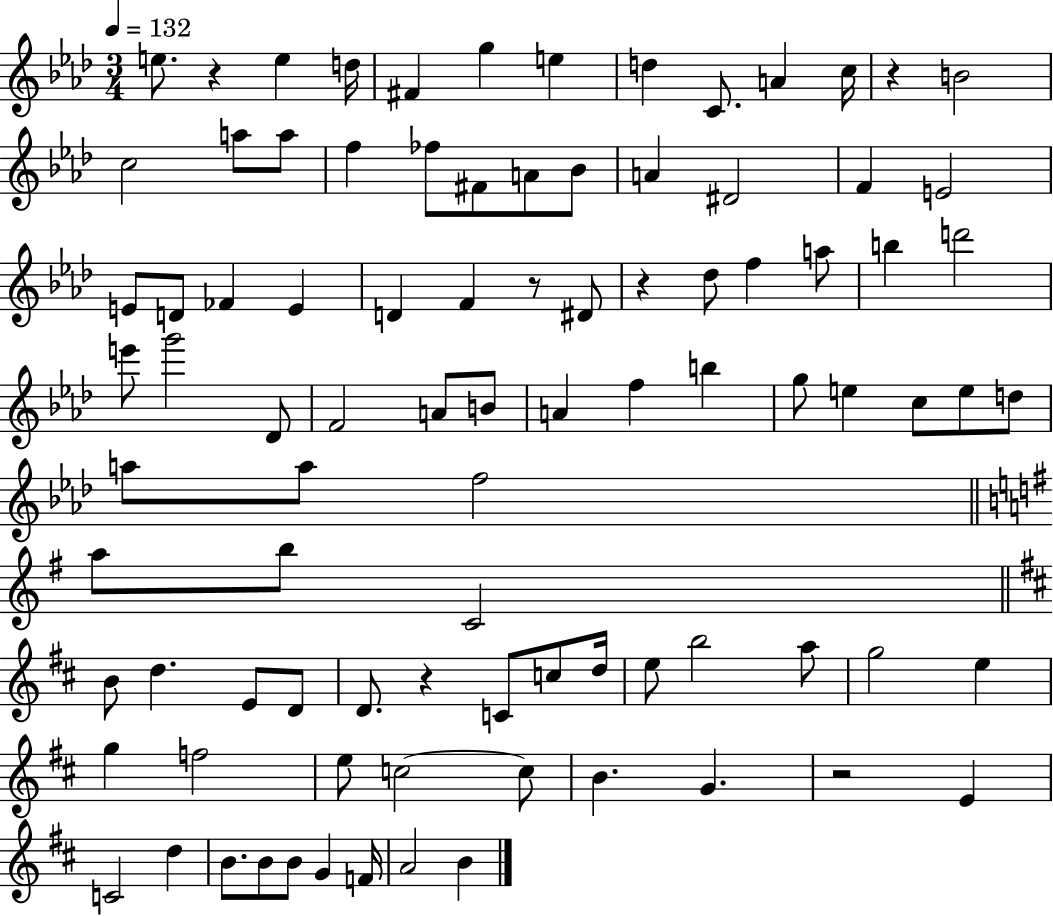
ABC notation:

X:1
T:
M:3/4
L:1/8
Q:1/4=132
K:Ab
=e3/2 z2 =e2 =d/2 | ^F2 g2 =e2 | =d2 C3/2 =A2 c/2 | z2 =B4 |
c4 =a =a | f2 _f ^F =A B | =A2 ^D4 | F2 =E4 |
=E =D _F2 =E2 | =D2 F2 z ^D | z2 d f2 =a | =b2 =d'4 |
=e' g'4 D | F4 =A =B | =A2 f2 =b2 | g =e2 c =e =d |
=a =a f4 ||
K:G
a b C4 ||
K:Bm
B d3 E D | D3/2 z2 =C =c d/2 | e b4 a | g4 e2 |
g2 =f4 | e =c4- =c | B3 G3 | z4 E2 |
=C4 d2 | B3/2 B B G2 =F/2 | A4 B2 |]